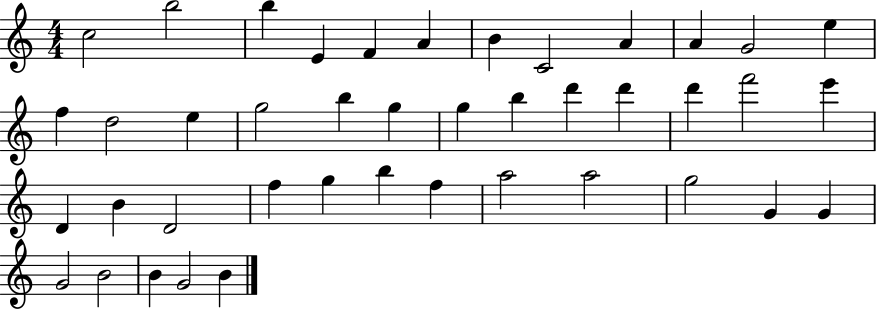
C5/h B5/h B5/q E4/q F4/q A4/q B4/q C4/h A4/q A4/q G4/h E5/q F5/q D5/h E5/q G5/h B5/q G5/q G5/q B5/q D6/q D6/q D6/q F6/h E6/q D4/q B4/q D4/h F5/q G5/q B5/q F5/q A5/h A5/h G5/h G4/q G4/q G4/h B4/h B4/q G4/h B4/q